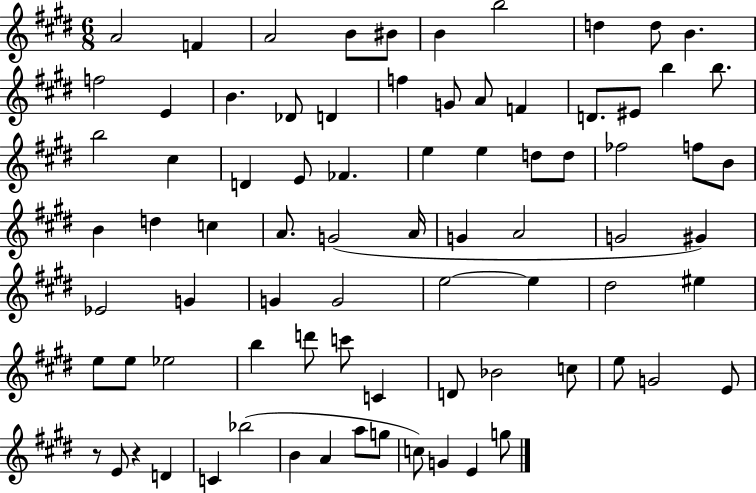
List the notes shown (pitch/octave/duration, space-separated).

A4/h F4/q A4/h B4/e B#4/e B4/q B5/h D5/q D5/e B4/q. F5/h E4/q B4/q. Db4/e D4/q F5/q G4/e A4/e F4/q D4/e. E#4/e B5/q B5/e. B5/h C#5/q D4/q E4/e Fb4/q. E5/q E5/q D5/e D5/e Fb5/h F5/e B4/e B4/q D5/q C5/q A4/e. G4/h A4/s G4/q A4/h G4/h G#4/q Eb4/h G4/q G4/q G4/h E5/h E5/q D#5/h E#5/q E5/e E5/e Eb5/h B5/q D6/e C6/e C4/q D4/e Bb4/h C5/e E5/e G4/h E4/e R/e E4/e R/q D4/q C4/q Bb5/h B4/q A4/q A5/e G5/e C5/e G4/q E4/q G5/e